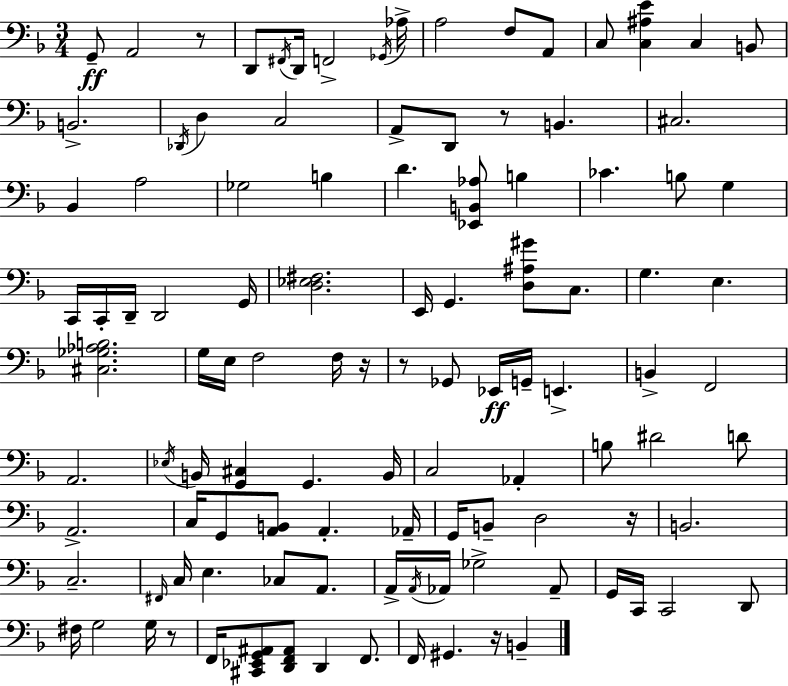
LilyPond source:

{
  \clef bass
  \numericTimeSignature
  \time 3/4
  \key d \minor
  g,8--\ff a,2 r8 | d,8 \acciaccatura { fis,16 } d,16 f,2-> \acciaccatura { ges,16 } aes16-> | a2 f8 a,8 | c8 <c ais e'>4 c4 b,8 | \break b,2.-> | \acciaccatura { des,16 } d4 c2 | a,8-> d,8 r8 b,4. | cis2. | \break bes,4 a2 | ges2 b4 | d'4. <ees, b, aes>8 b4 | ces'4. b8 g4 | \break c,16 c,16-. d,16-- d,2 g,16 | <d ees fis>2. | e,16 g,4. <d ais gis'>8 c8. | g4. e4. | \break <cis ges aes b>2. | g16 e16 f2 f16 r16 | r8 ges,8 ees,16\ff g,16-- e,4.-> | b,4-> f,2 | \break a,2. | \acciaccatura { ees16 } b,16 <g, cis>4 g,4. b,16 | c2 aes,4-. | b8 dis'2 d'8 | \break a,2.-> | c16 g,8 <a, b,>8 a,4.-. aes,16-- | g,16 b,8-- d2 r16 | b,2. | \break c2.-- | \grace { fis,16 } c16 e4. ces8 a,8. | a,16-> \acciaccatura { a,16 } aes,16 ges2-> aes,8-- | g,16 c,16 c,2 d,8 | \break fis16 g2 g16 r8 | f,16 <cis, ees, g, ais,>8 <d, f, ais,>8 d,4 f,8. | f,16 gis,4. r16 b,4-- | \bar "|."
}